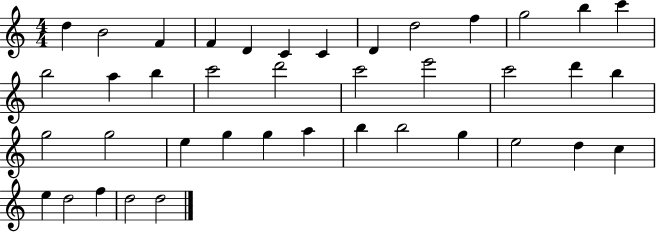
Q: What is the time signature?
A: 4/4